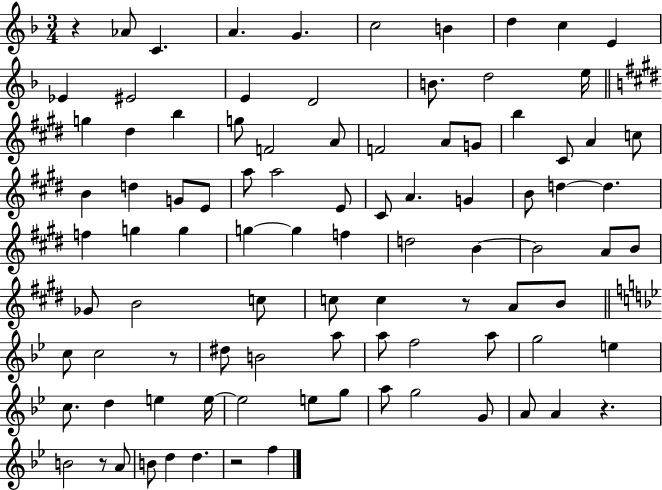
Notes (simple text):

R/q Ab4/e C4/q. A4/q. G4/q. C5/h B4/q D5/q C5/q E4/q Eb4/q E#4/h E4/q D4/h B4/e. D5/h E5/s G5/q D#5/q B5/q G5/e F4/h A4/e F4/h A4/e G4/e B5/q C#4/e A4/q C5/e B4/q D5/q G4/e E4/e A5/e A5/h E4/e C#4/e A4/q. G4/q B4/e D5/q D5/q. F5/q G5/q G5/q G5/q G5/q F5/q D5/h B4/q B4/h A4/e B4/e Gb4/e B4/h C5/e C5/e C5/q R/e A4/e B4/e C5/e C5/h R/e D#5/e B4/h A5/e A5/e F5/h A5/e G5/h E5/q C5/e. D5/q E5/q E5/s E5/h E5/e G5/e A5/e G5/h G4/e A4/e A4/q R/q. B4/h R/e A4/e B4/e D5/q D5/q. R/h F5/q